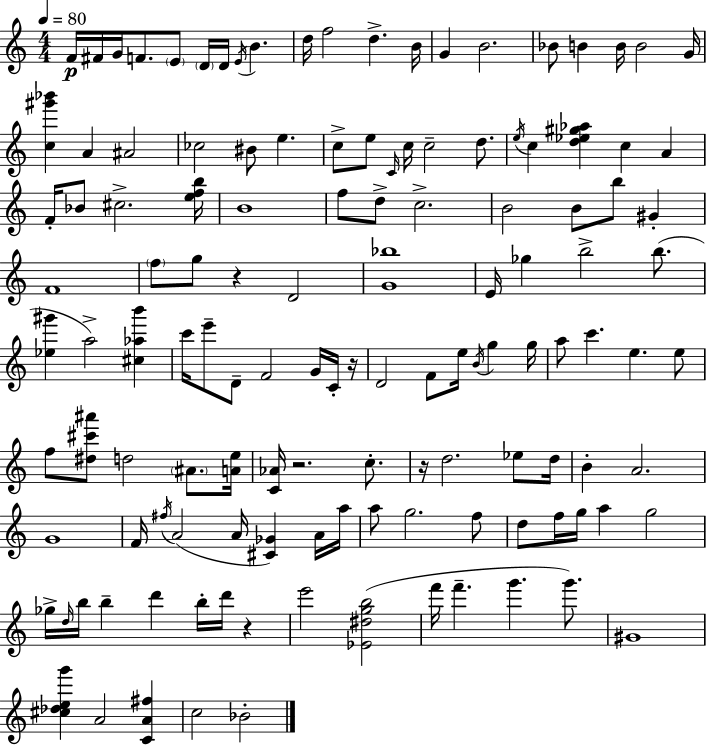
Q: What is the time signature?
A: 4/4